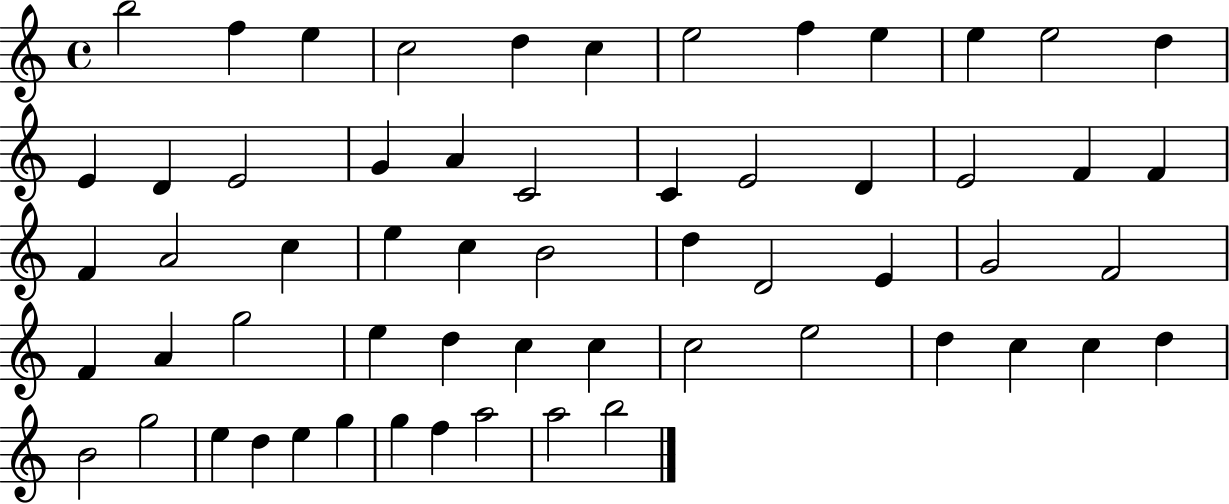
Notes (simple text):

B5/h F5/q E5/q C5/h D5/q C5/q E5/h F5/q E5/q E5/q E5/h D5/q E4/q D4/q E4/h G4/q A4/q C4/h C4/q E4/h D4/q E4/h F4/q F4/q F4/q A4/h C5/q E5/q C5/q B4/h D5/q D4/h E4/q G4/h F4/h F4/q A4/q G5/h E5/q D5/q C5/q C5/q C5/h E5/h D5/q C5/q C5/q D5/q B4/h G5/h E5/q D5/q E5/q G5/q G5/q F5/q A5/h A5/h B5/h